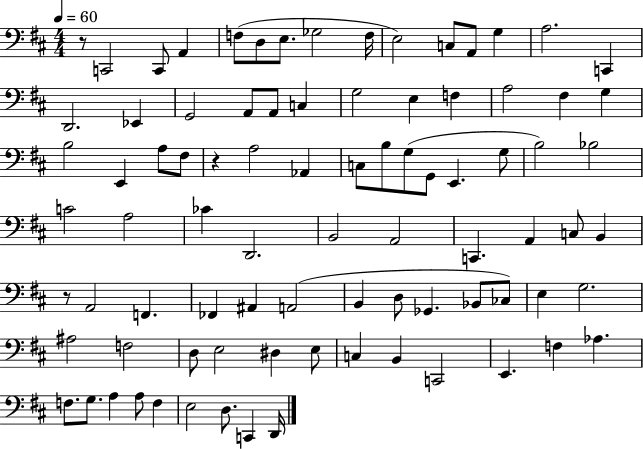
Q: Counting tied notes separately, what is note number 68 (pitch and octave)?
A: E3